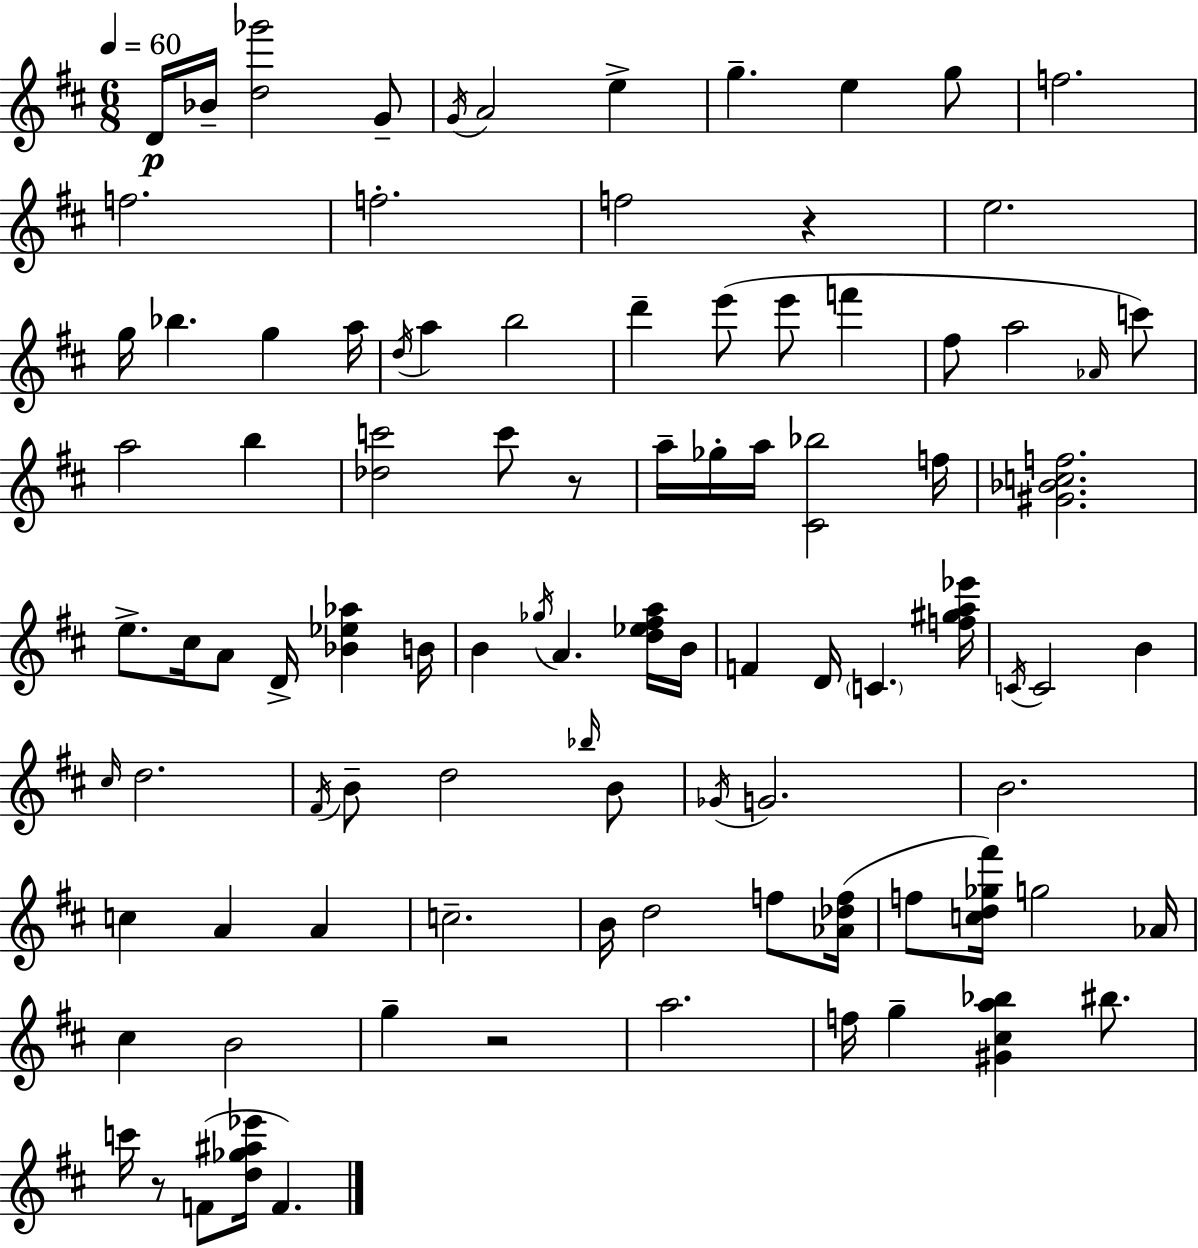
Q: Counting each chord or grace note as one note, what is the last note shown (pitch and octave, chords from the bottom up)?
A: F4